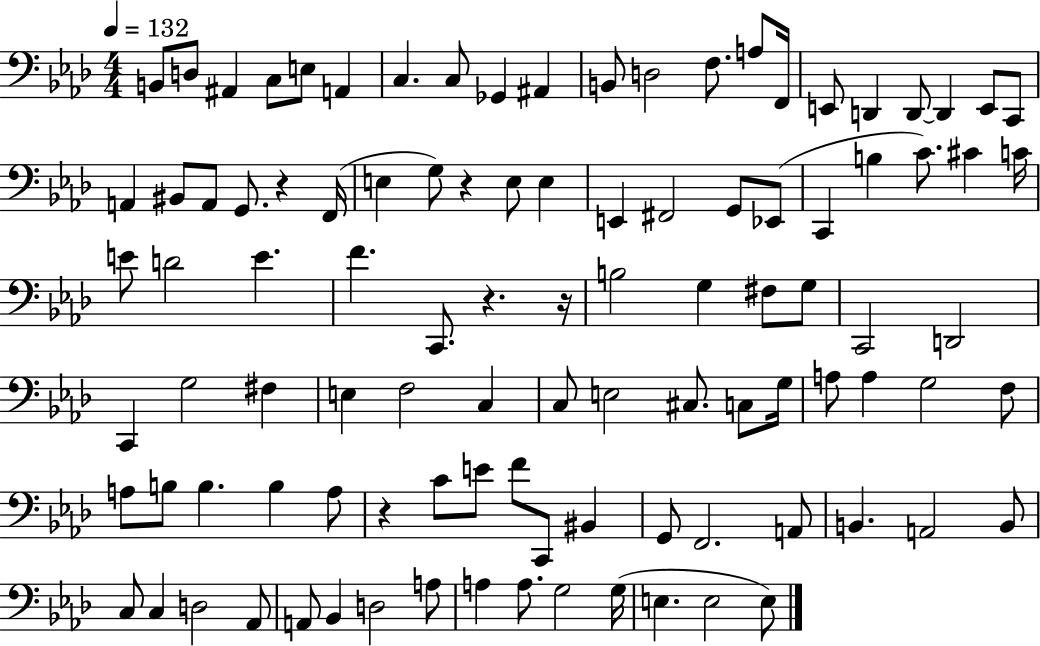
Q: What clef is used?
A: bass